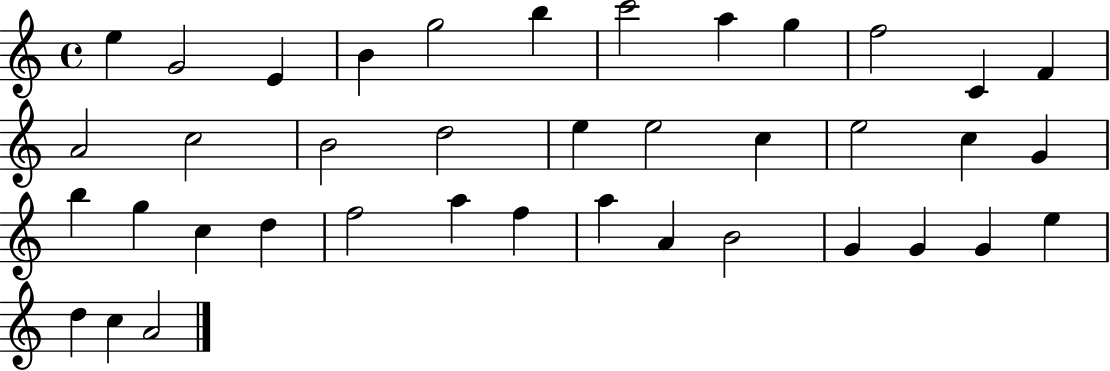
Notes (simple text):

E5/q G4/h E4/q B4/q G5/h B5/q C6/h A5/q G5/q F5/h C4/q F4/q A4/h C5/h B4/h D5/h E5/q E5/h C5/q E5/h C5/q G4/q B5/q G5/q C5/q D5/q F5/h A5/q F5/q A5/q A4/q B4/h G4/q G4/q G4/q E5/q D5/q C5/q A4/h